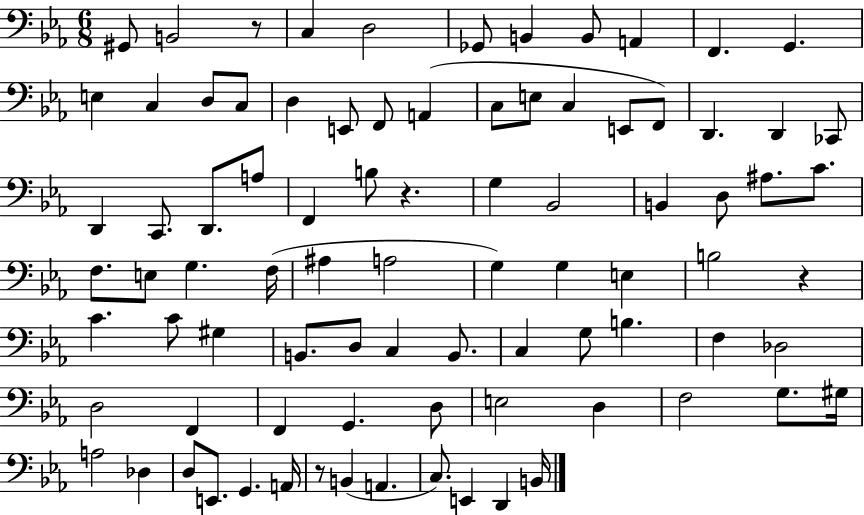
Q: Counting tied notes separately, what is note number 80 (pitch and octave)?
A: E2